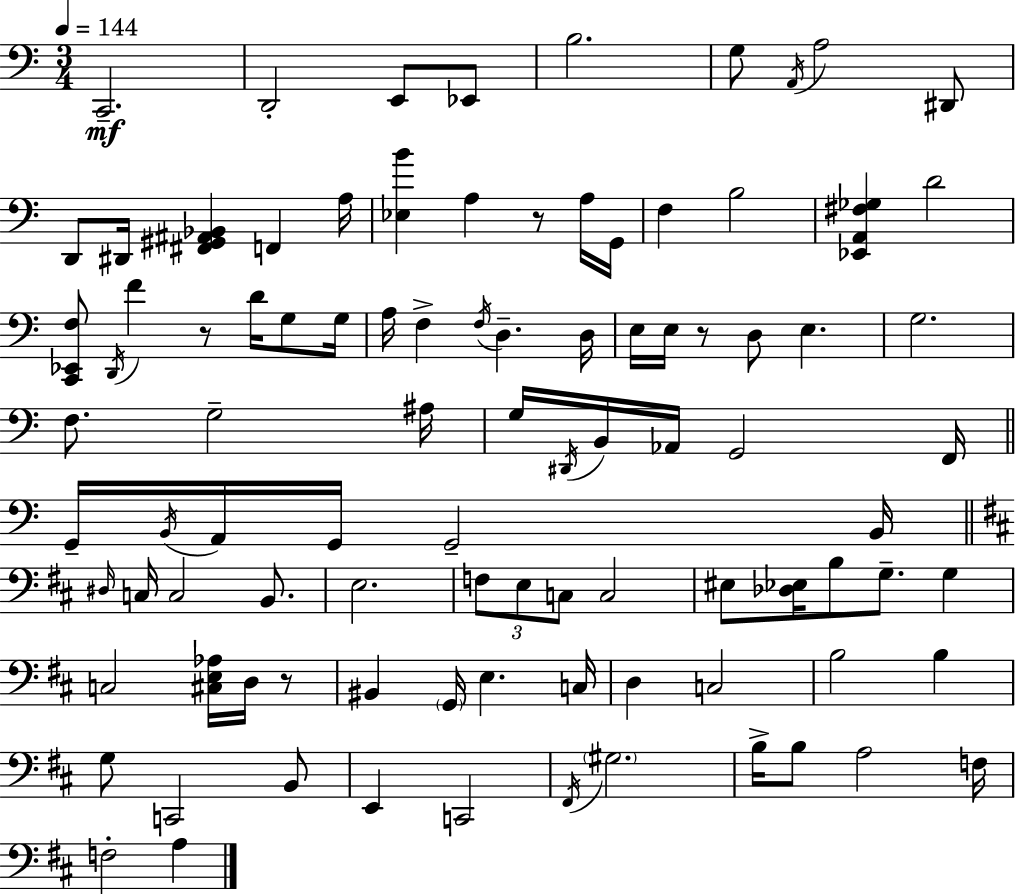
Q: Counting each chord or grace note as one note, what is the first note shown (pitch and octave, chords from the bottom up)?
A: C2